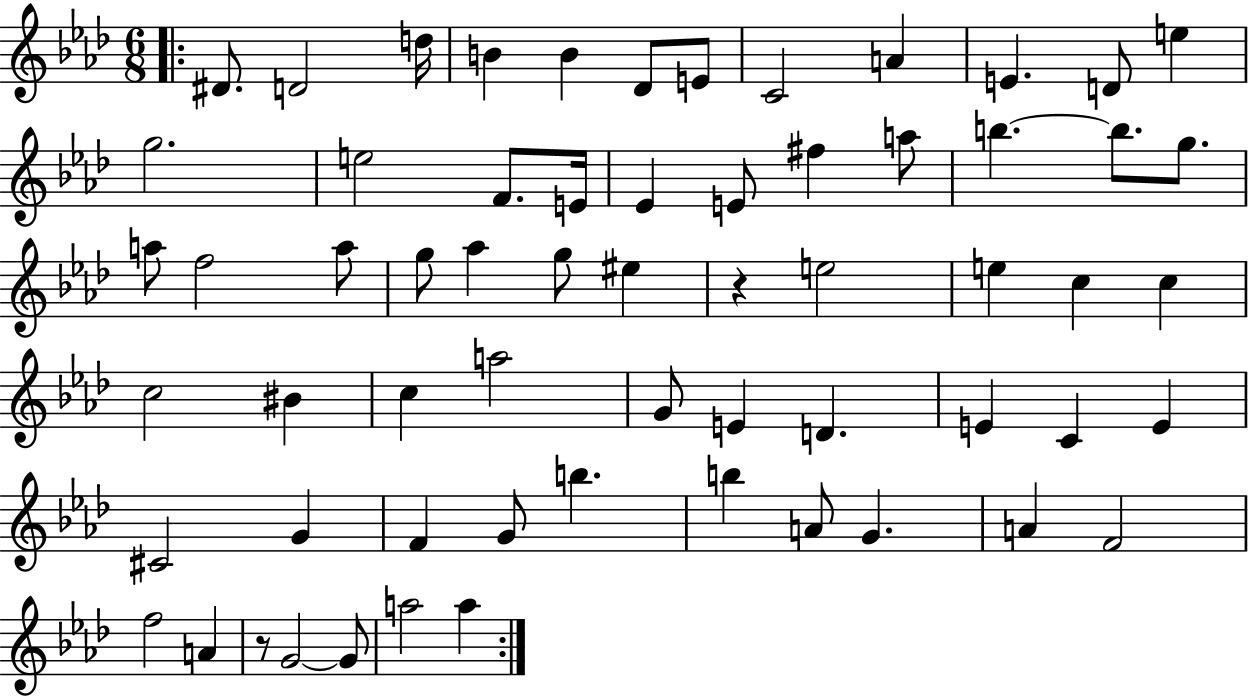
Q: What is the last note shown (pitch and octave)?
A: A5